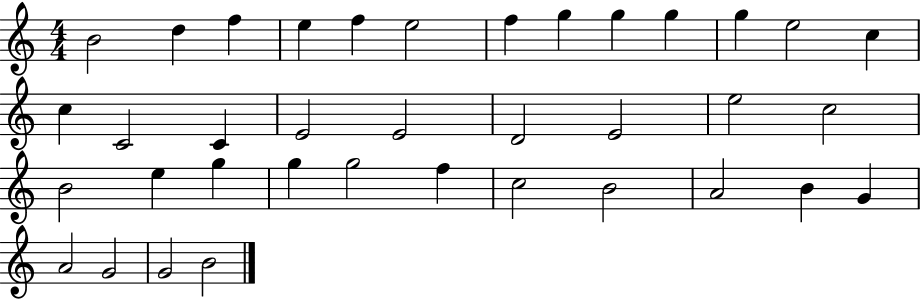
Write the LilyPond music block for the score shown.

{
  \clef treble
  \numericTimeSignature
  \time 4/4
  \key c \major
  b'2 d''4 f''4 | e''4 f''4 e''2 | f''4 g''4 g''4 g''4 | g''4 e''2 c''4 | \break c''4 c'2 c'4 | e'2 e'2 | d'2 e'2 | e''2 c''2 | \break b'2 e''4 g''4 | g''4 g''2 f''4 | c''2 b'2 | a'2 b'4 g'4 | \break a'2 g'2 | g'2 b'2 | \bar "|."
}